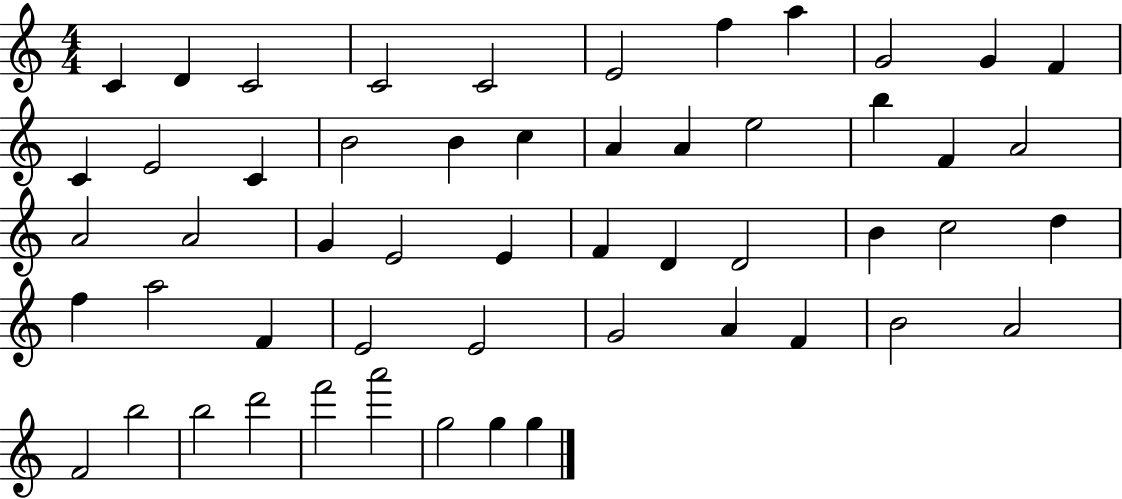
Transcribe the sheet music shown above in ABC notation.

X:1
T:
M:4/4
L:1/8
K:C
C2 D2 C4 | C4 C4 | E4 f2 a2 | G4 G2 F2 |
C2 E4 C2 | B4 B2 c2 | A2 A2 e4 | b2 F2 A4 |
A4 A4 | G2 E4 E2 | F2 D2 D4 | B2 c4 d2 |
f2 a4 F2 | E4 E4 | G4 A2 F2 | B4 A4 |
F4 b4 | b4 d'4 | f'4 a'4 | g4 g2 g2 |]